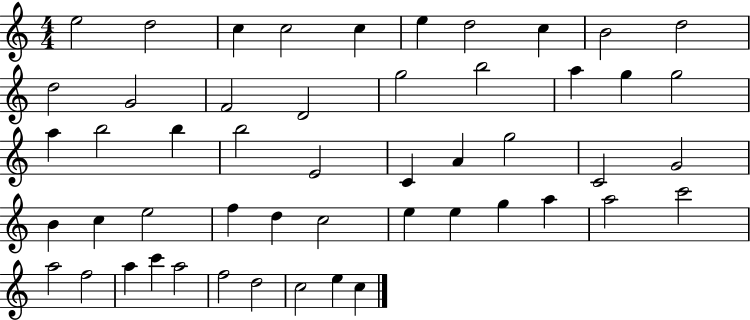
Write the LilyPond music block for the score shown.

{
  \clef treble
  \numericTimeSignature
  \time 4/4
  \key c \major
  e''2 d''2 | c''4 c''2 c''4 | e''4 d''2 c''4 | b'2 d''2 | \break d''2 g'2 | f'2 d'2 | g''2 b''2 | a''4 g''4 g''2 | \break a''4 b''2 b''4 | b''2 e'2 | c'4 a'4 g''2 | c'2 g'2 | \break b'4 c''4 e''2 | f''4 d''4 c''2 | e''4 e''4 g''4 a''4 | a''2 c'''2 | \break a''2 f''2 | a''4 c'''4 a''2 | f''2 d''2 | c''2 e''4 c''4 | \break \bar "|."
}